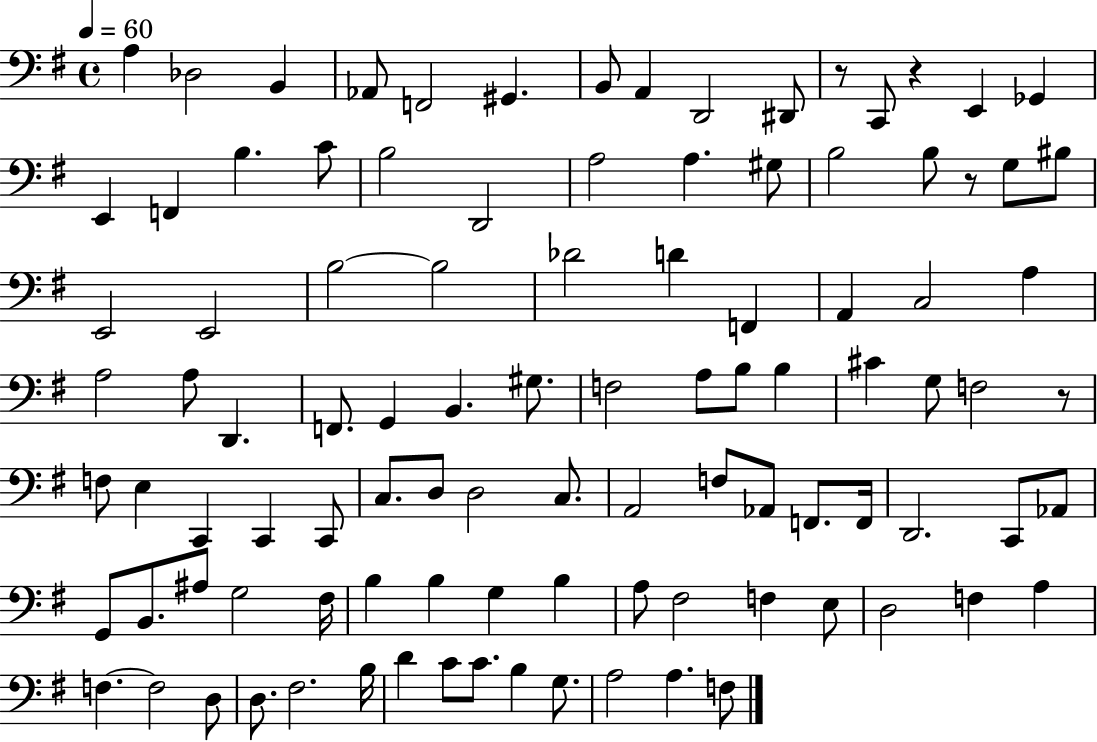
{
  \clef bass
  \time 4/4
  \defaultTimeSignature
  \key g \major
  \tempo 4 = 60
  a4 des2 b,4 | aes,8 f,2 gis,4. | b,8 a,4 d,2 dis,8 | r8 c,8 r4 e,4 ges,4 | \break e,4 f,4 b4. c'8 | b2 d,2 | a2 a4. gis8 | b2 b8 r8 g8 bis8 | \break e,2 e,2 | b2~ b2 | des'2 d'4 f,4 | a,4 c2 a4 | \break a2 a8 d,4. | f,8. g,4 b,4. gis8. | f2 a8 b8 b4 | cis'4 g8 f2 r8 | \break f8 e4 c,4 c,4 c,8 | c8. d8 d2 c8. | a,2 f8 aes,8 f,8. f,16 | d,2. c,8 aes,8 | \break g,8 b,8. ais8 g2 fis16 | b4 b4 g4 b4 | a8 fis2 f4 e8 | d2 f4 a4 | \break f4.~ f2 d8 | d8. fis2. b16 | d'4 c'8 c'8. b4 g8. | a2 a4. f8 | \break \bar "|."
}